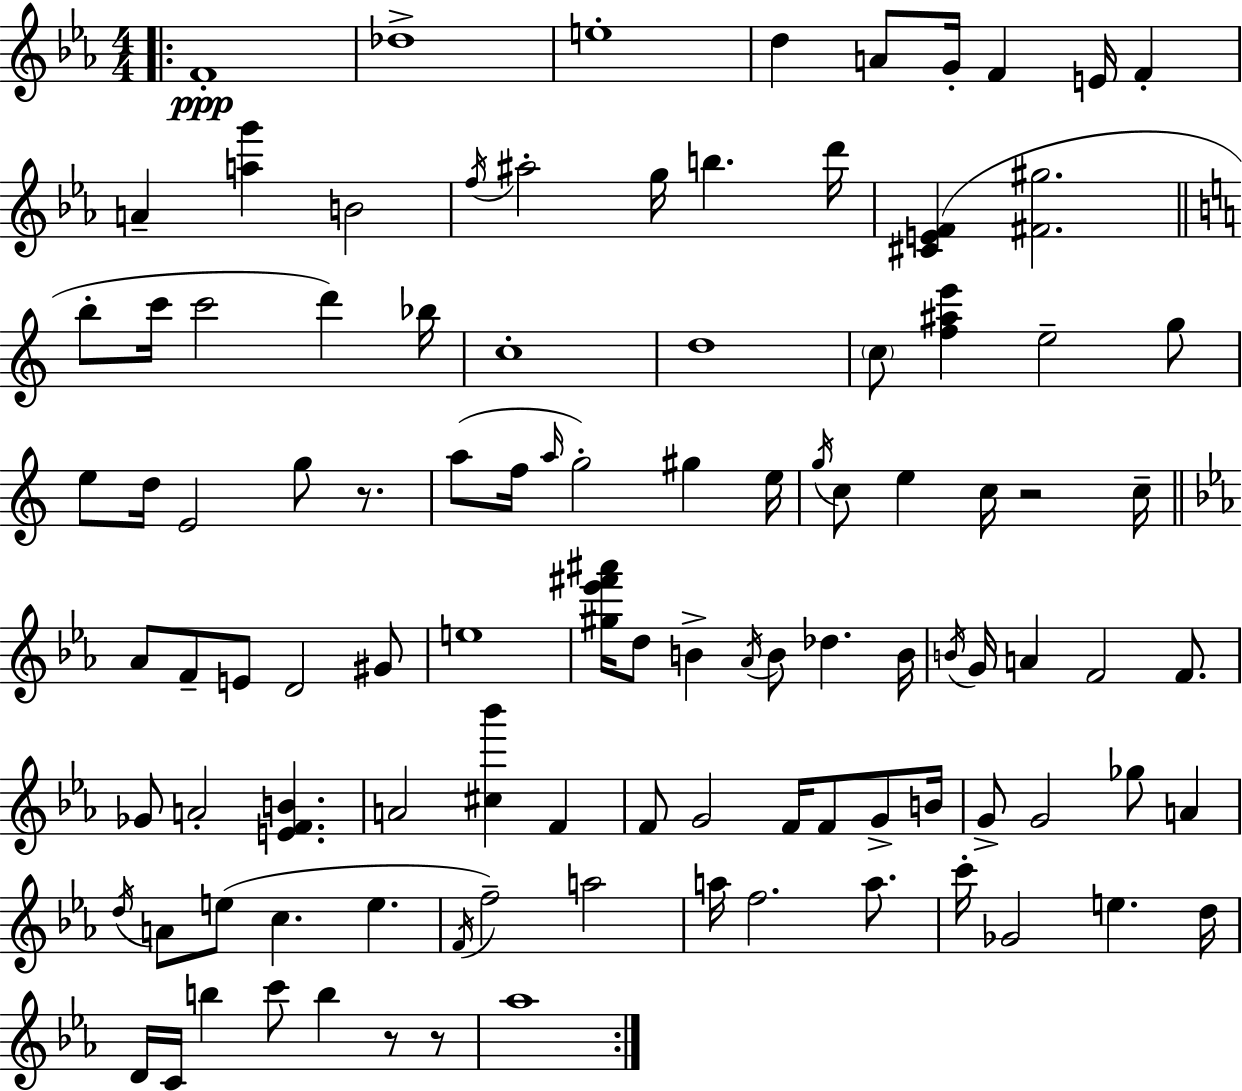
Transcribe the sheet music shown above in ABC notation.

X:1
T:
M:4/4
L:1/8
K:Cm
|: !ppp!.F8 | !accent!_d8 | .=e8 | d2 =A .G/2 F2 =E/2 .F2 |
!tenuto!=A2 [=ag']2 =B4 | {/f/2} .^a4 g/2 =b3 d'/2 | ([^C=EF]2 [^F^g]6 ||
K:Am
.b c'/2 c'4 d'2) _b/2 | .c8 | d8 | c [f^ae']2 !tenuto!e4 g |
e d/2 E4 g z3/2 | (a f/2 {a/2} .g4) ^g2 e/2 | {/g/2} c e2 c/2 z4 !tenuto!c/2 ||
K:Cm
A !tenuto!F =E D4 ^G | =e8 | [^ge'^f'^a']/2 d !accent!=B2 {/_A/2} =B _d3 =B/2 | {/=B/2} G/2 =A2 F4 F3/2 |
_G .=A4 [=EF=B]3 | =A4 [^cb']2 F2 | F G4 F/2 F !accent!G =B/2 | !accent!G G4 _g =A2 |
{/d/2} =A (=e c3 =e3 | {/F/2} !tenuto!f4) =a4 | =a/2 f6 =a3/2 | .c'/2 _G4 =e3 d/2 |
D/2 C/2 =b2 c' =b2 z z | a8 :|